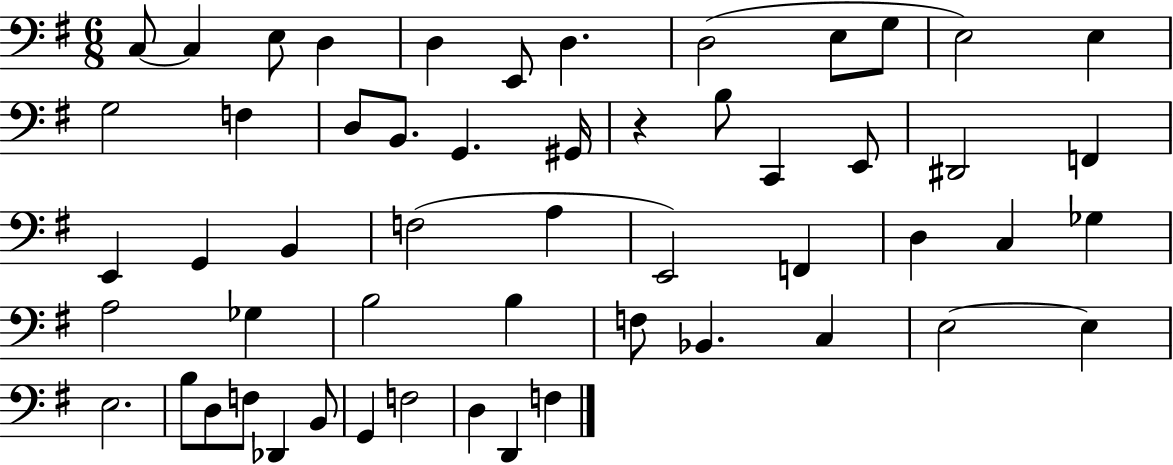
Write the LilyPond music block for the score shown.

{
  \clef bass
  \numericTimeSignature
  \time 6/8
  \key g \major
  c8~ c4 e8 d4 | d4 e,8 d4. | d2( e8 g8 | e2) e4 | \break g2 f4 | d8 b,8. g,4. gis,16 | r4 b8 c,4 e,8 | dis,2 f,4 | \break e,4 g,4 b,4 | f2( a4 | e,2) f,4 | d4 c4 ges4 | \break a2 ges4 | b2 b4 | f8 bes,4. c4 | e2~ e4 | \break e2. | b8 d8 f8 des,4 b,8 | g,4 f2 | d4 d,4 f4 | \break \bar "|."
}